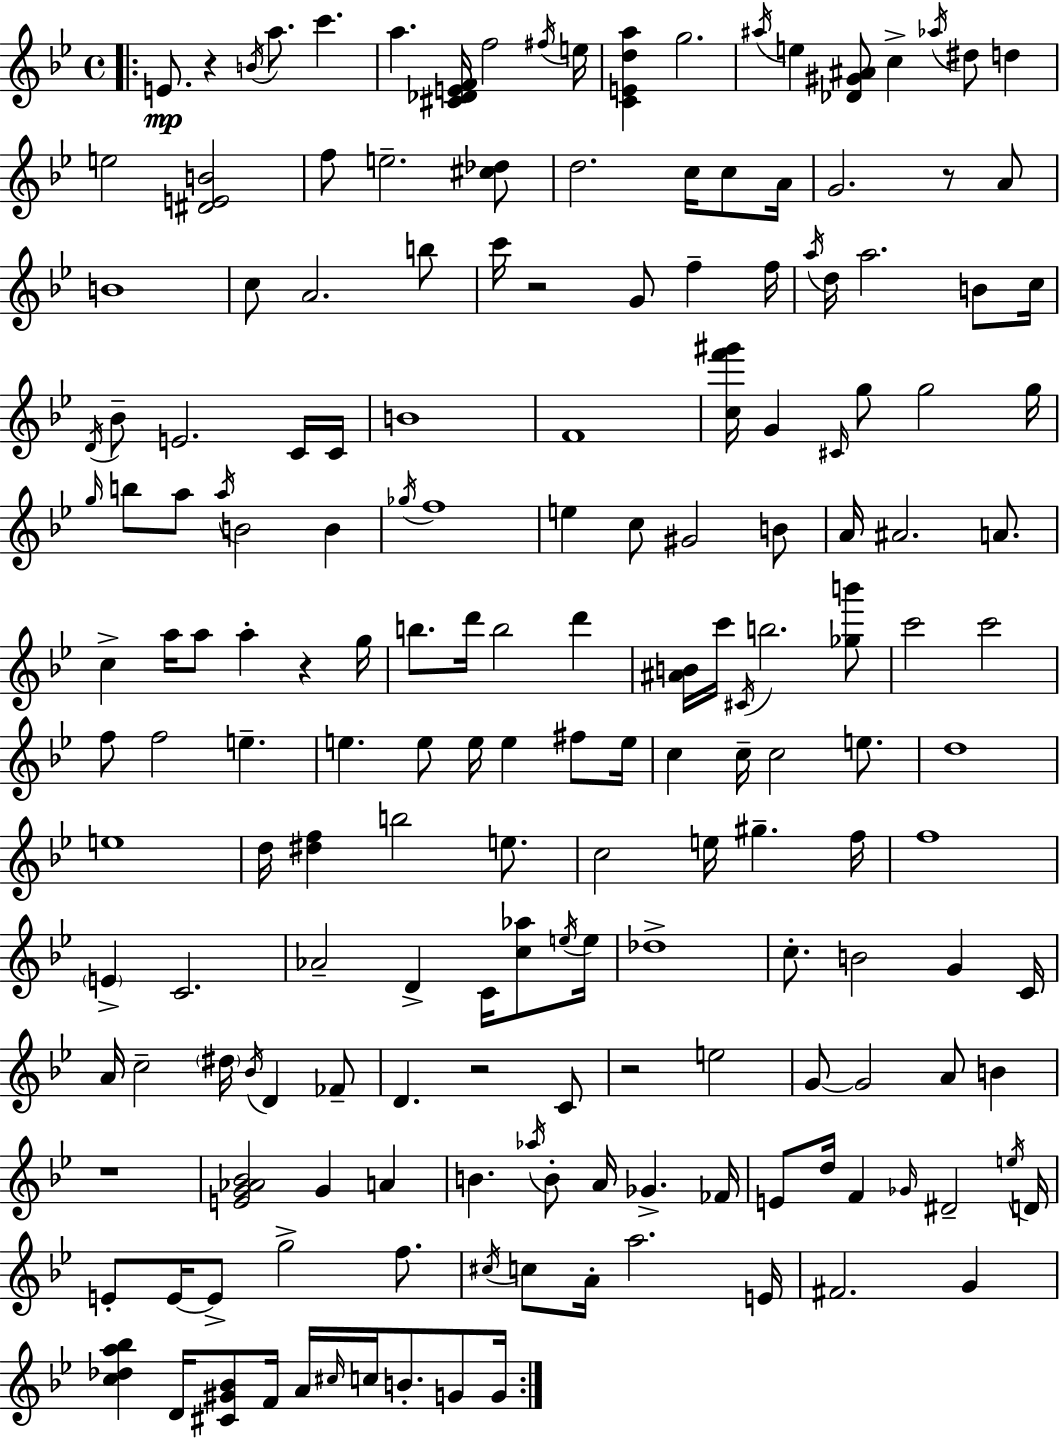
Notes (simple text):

E4/e. R/q {B4/s} A5/e. C6/q. A5/q. [C#4,Db4,E4,F4]/s F5/h {F#5/s} E5/s [C4,E4,D5,A5]/q G5/h. {A#5/s} E5/q [Db4,G#4,A#4]/e C5/q {Ab5/s} D#5/e D5/q E5/h [D#4,E4,B4]/h F5/e E5/h. [C#5,Db5]/e D5/h. C5/s C5/e A4/s G4/h. R/e A4/e B4/w C5/e A4/h. B5/e C6/s R/h G4/e F5/q F5/s {A5/s} D5/s A5/h. B4/e C5/s {D4/s} Bb4/e E4/h. C4/s C4/s B4/w F4/w [C5,F6,G#6]/s G4/q {C#4/s} G5/e G5/h G5/s {G5/s} B5/e A5/e {A5/s} B4/h B4/q {Gb5/s} F5/w E5/q C5/e G#4/h B4/e A4/s A#4/h. A4/e. C5/q A5/s A5/e A5/q R/q G5/s B5/e. D6/s B5/h D6/q [A#4,B4]/s C6/s {C#4/s} B5/h. [Gb5,B6]/e C6/h C6/h F5/e F5/h E5/q. E5/q. E5/e E5/s E5/q F#5/e E5/s C5/q C5/s C5/h E5/e. D5/w E5/w D5/s [D#5,F5]/q B5/h E5/e. C5/h E5/s G#5/q. F5/s F5/w E4/q C4/h. Ab4/h D4/q C4/s [C5,Ab5]/e {E5/s} E5/s Db5/w C5/e. B4/h G4/q C4/s A4/s C5/h D#5/s {Bb4/s} D4/q Fb4/e D4/q. R/h C4/e R/h E5/h G4/e G4/h A4/e B4/q R/w [E4,G4,Ab4,Bb4]/h G4/q A4/q B4/q. {Ab5/s} B4/e A4/s Gb4/q. Fb4/s E4/e D5/s F4/q {Gb4/s} D#4/h {E5/s} D4/s E4/e E4/s E4/e G5/h F5/e. {C#5/s} C5/e A4/s A5/h. E4/s F#4/h. G4/q [C5,Db5,A5,Bb5]/q D4/s [C#4,G#4,Bb4]/e F4/s A4/s {C#5/s} C5/s B4/e. G4/e G4/s